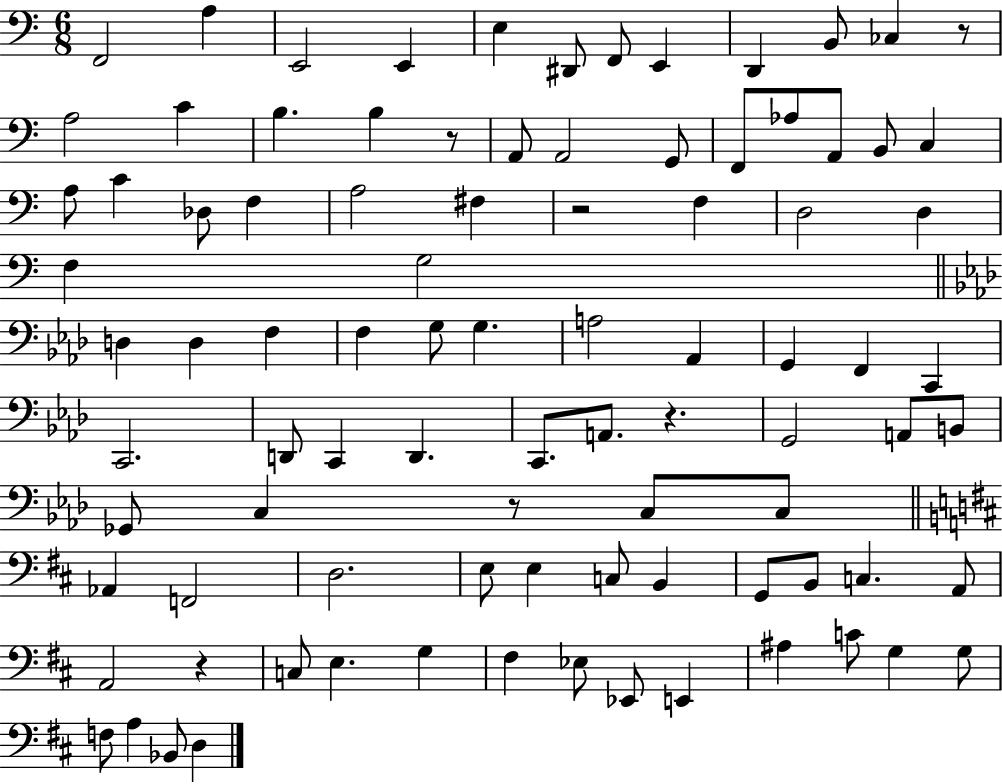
X:1
T:
M:6/8
L:1/8
K:C clef=bass
F,,4 A,2 | E,,4 E,,2 | E,2 ^D,, F,, E,,2 | D,,2 B,, _C,2 z |
A,4 C2 | B,3 B,2 z | A,, A,,4 G,, | F,, _A, =A,, B,, C,2 |
A, C2 _D, F,2 | A,4 ^F,2 | z4 F,2 | D,4 D,2 |
F,2 G,4 ||
K:Ab clef=bass
=D,2 =D,2 F,2 | F,2 G, G,3 | =A,4 _A,,2 | G,,2 F,,2 C,,2 |
C,,6 | =D,, C,,2 =D,,3 | C,,3/2 =A,,3/2 z3 | G,,4 =A,, =B,, |
_G,, C,2 z C, C, ||
K:D clef=bass
_A,,2 =F,,4 | D,6 | E, E,2 =C, B,,2 | G,, B,, =C,3 A,, |
A,,4 z2 | =C, E,3 G,2 | F,2 _E, _E,, =E,,2 | ^A,2 =C G,2 G, |
=F, A,2 _B,, D,2 |]